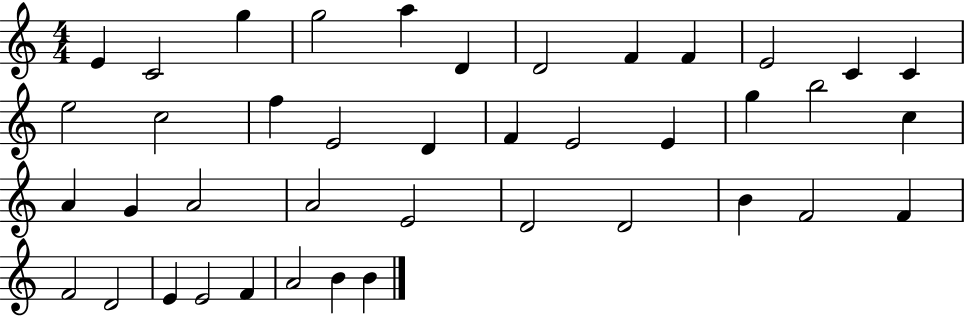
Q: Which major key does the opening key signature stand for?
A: C major